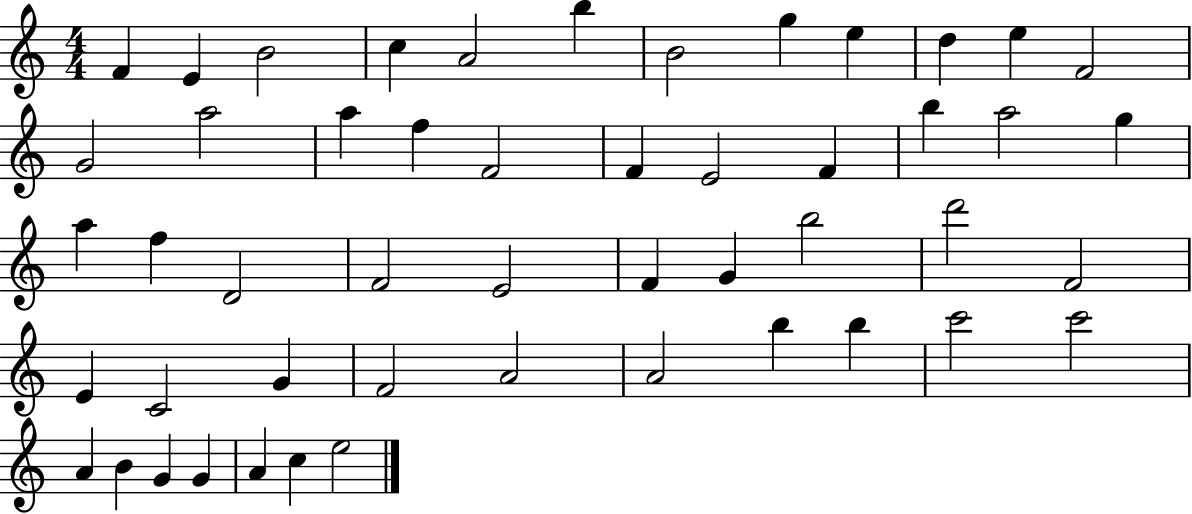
{
  \clef treble
  \numericTimeSignature
  \time 4/4
  \key c \major
  f'4 e'4 b'2 | c''4 a'2 b''4 | b'2 g''4 e''4 | d''4 e''4 f'2 | \break g'2 a''2 | a''4 f''4 f'2 | f'4 e'2 f'4 | b''4 a''2 g''4 | \break a''4 f''4 d'2 | f'2 e'2 | f'4 g'4 b''2 | d'''2 f'2 | \break e'4 c'2 g'4 | f'2 a'2 | a'2 b''4 b''4 | c'''2 c'''2 | \break a'4 b'4 g'4 g'4 | a'4 c''4 e''2 | \bar "|."
}